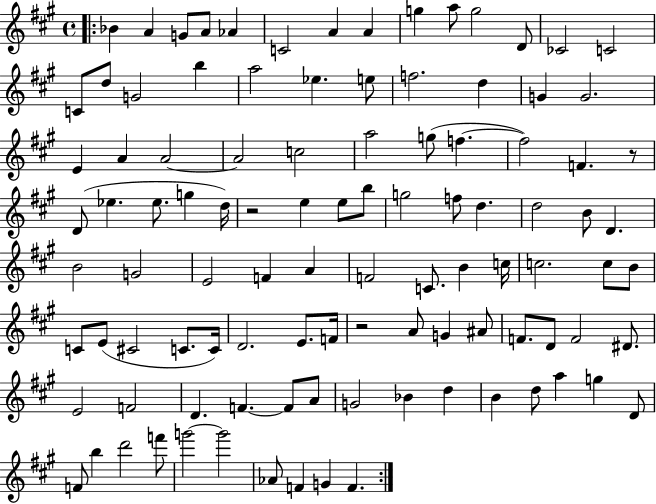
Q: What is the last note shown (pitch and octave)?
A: F4